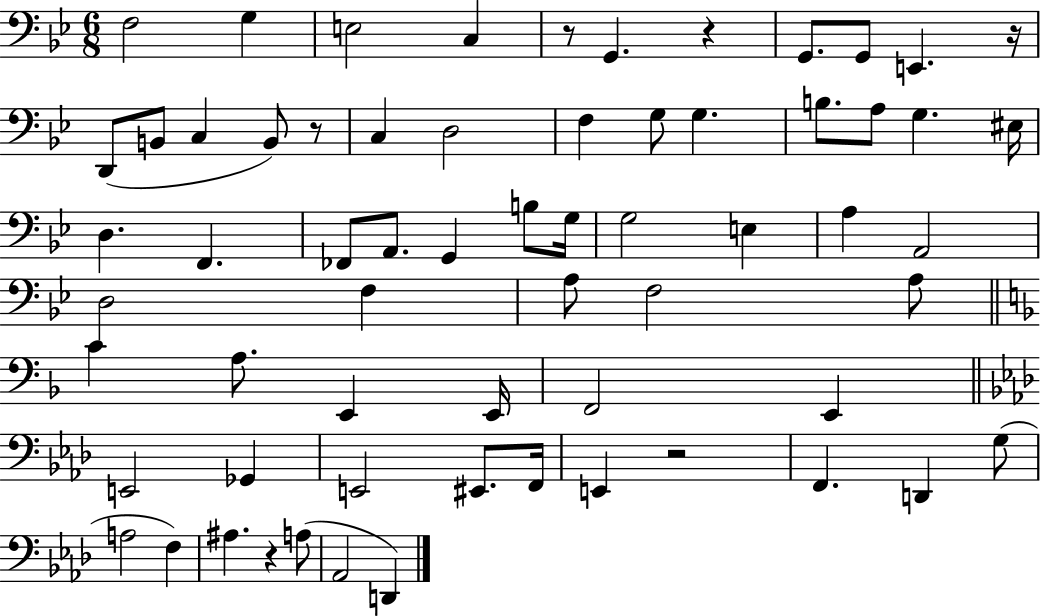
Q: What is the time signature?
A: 6/8